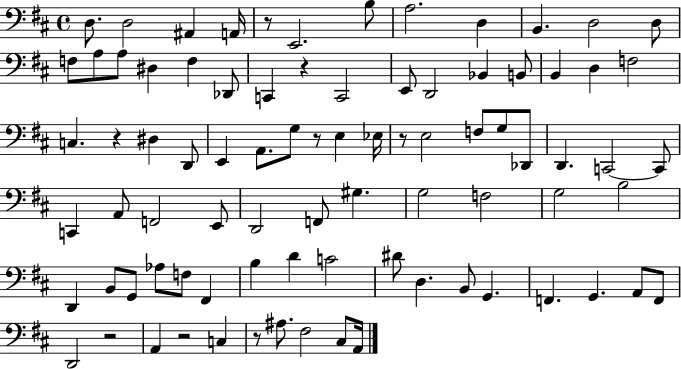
{
  \clef bass
  \time 4/4
  \defaultTimeSignature
  \key d \major
  d8. d2 ais,4 a,16 | r8 e,2. b8 | a2. d4 | b,4. d2 d8 | \break f8 a8 a8 dis4 f4 des,8 | c,4 r4 c,2 | e,8 d,2 bes,4 b,8 | b,4 d4 f2 | \break c4. r4 dis4 d,8 | e,4 a,8. g8 r8 e4 ees16 | r8 e2 f8 g8 des,8 | d,4. c,2~ c,8 | \break c,4 a,8 f,2 e,8 | d,2 f,8 gis4. | g2 f2 | g2 b2 | \break d,4 b,8 g,8 aes8 f8 fis,4 | b4 d'4 c'2 | dis'8 d4. b,8 g,4. | f,4. g,4. a,8 f,8 | \break d,2 r2 | a,4 r2 c4 | r8 ais8. fis2 cis8 a,16 | \bar "|."
}